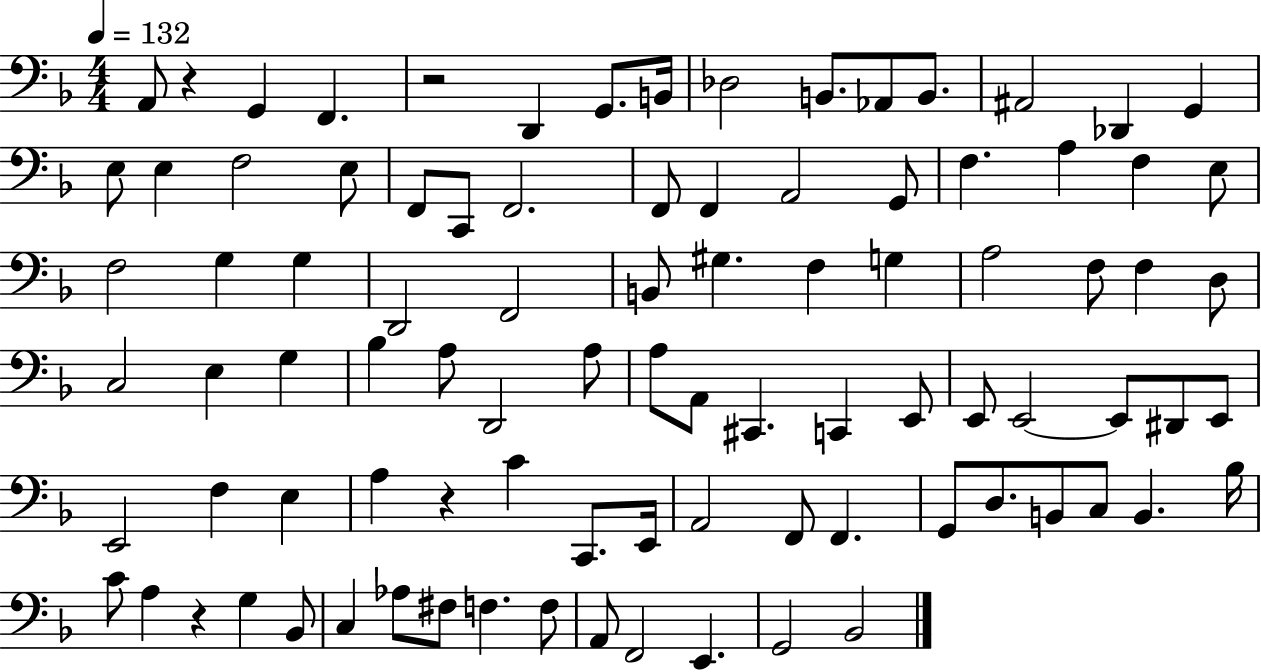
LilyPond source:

{
  \clef bass
  \numericTimeSignature
  \time 4/4
  \key f \major
  \tempo 4 = 132
  a,8 r4 g,4 f,4. | r2 d,4 g,8. b,16 | des2 b,8. aes,8 b,8. | ais,2 des,4 g,4 | \break e8 e4 f2 e8 | f,8 c,8 f,2. | f,8 f,4 a,2 g,8 | f4. a4 f4 e8 | \break f2 g4 g4 | d,2 f,2 | b,8 gis4. f4 g4 | a2 f8 f4 d8 | \break c2 e4 g4 | bes4 a8 d,2 a8 | a8 a,8 cis,4. c,4 e,8 | e,8 e,2~ e,8 dis,8 e,8 | \break e,2 f4 e4 | a4 r4 c'4 c,8. e,16 | a,2 f,8 f,4. | g,8 d8. b,8 c8 b,4. bes16 | \break c'8 a4 r4 g4 bes,8 | c4 aes8 fis8 f4. f8 | a,8 f,2 e,4. | g,2 bes,2 | \break \bar "|."
}